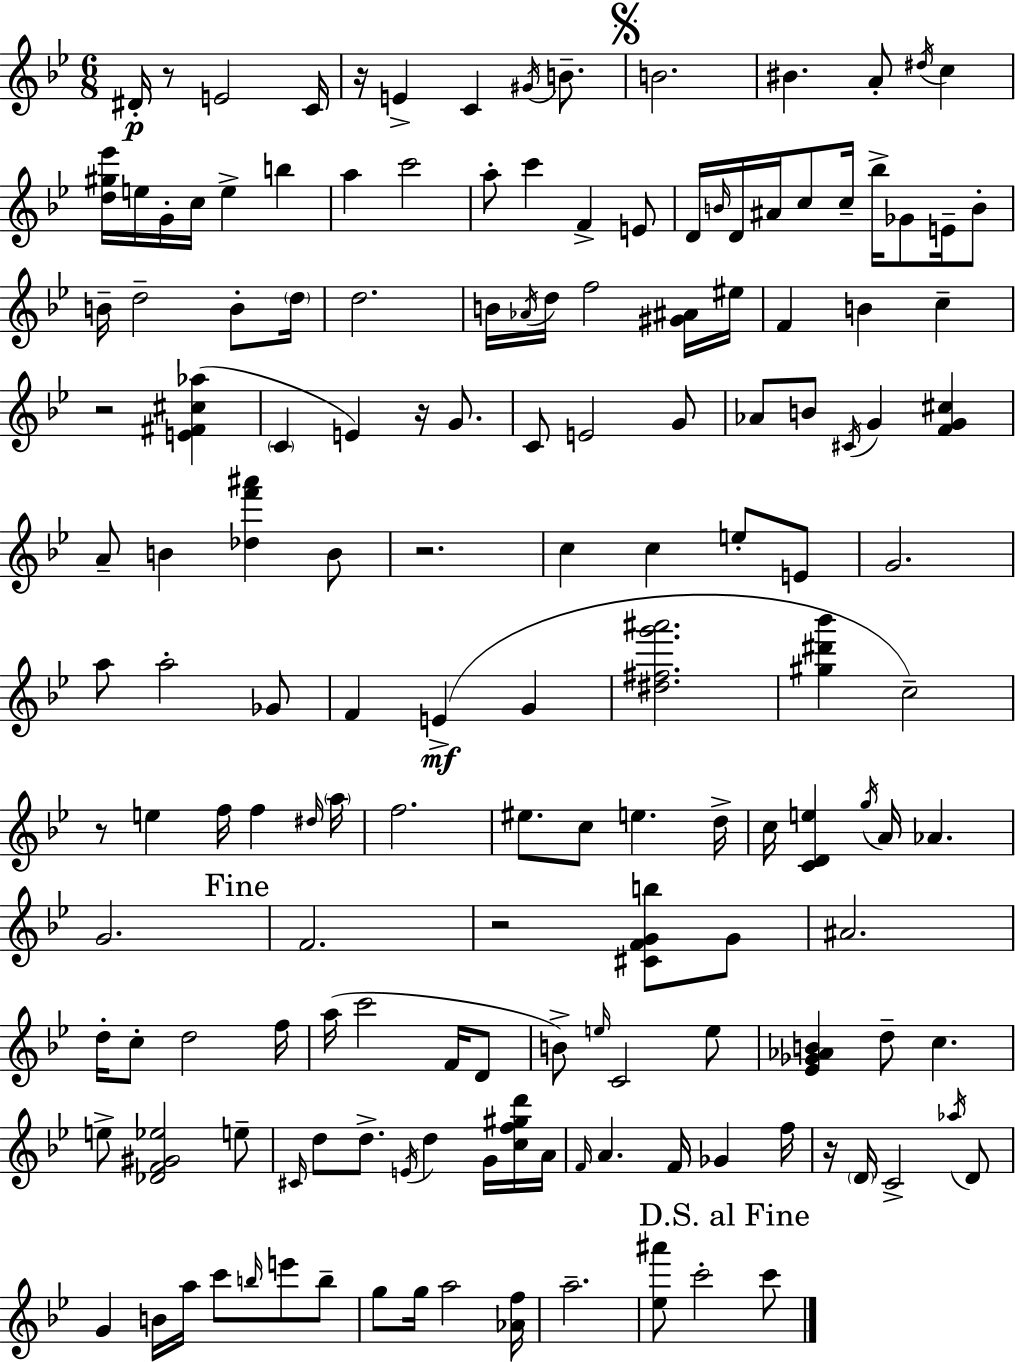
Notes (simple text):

D#4/s R/e E4/h C4/s R/s E4/q C4/q {G#4/s} B4/e. B4/h. B#4/q. A4/e {D#5/s} C5/q [D5,G#5,Eb6]/s E5/s G4/s C5/s E5/q B5/q A5/q C6/h A5/e C6/q F4/q E4/e D4/s {B4/s} D4/s A#4/s C5/e C5/s Bb5/s Gb4/e E4/s B4/e B4/s D5/h B4/e D5/s D5/h. B4/s {Ab4/s} D5/s F5/h [G#4,A#4]/s E#5/s F4/q B4/q C5/q R/h [E4,F#4,C#5,Ab5]/q C4/q E4/q R/s G4/e. C4/e E4/h G4/e Ab4/e B4/e {C#4/s} G4/q [F4,G4,C#5]/q A4/e B4/q [Db5,F6,A#6]/q B4/e R/h. C5/q C5/q E5/e E4/e G4/h. A5/e A5/h Gb4/e F4/q E4/q G4/q [D#5,F#5,G6,A#6]/h. [G#5,D#6,Bb6]/q C5/h R/e E5/q F5/s F5/q {D#5/s} A5/s F5/h. E#5/e. C5/e E5/q. D5/s C5/s [C4,D4,E5]/q {G5/s} A4/s Ab4/q. G4/h. F4/h. R/h [C#4,F4,G4,B5]/e G4/e A#4/h. D5/s C5/e D5/h F5/s A5/s C6/h F4/s D4/e B4/e {E5/s} C4/h E5/e [Eb4,Gb4,Ab4,B4]/q D5/e C5/q. E5/e [Db4,F4,G#4,Eb5]/h E5/e {C#4/s} D5/e D5/e. {E4/s} D5/q G4/s [C5,F5,G#5,D6]/s A4/s {F4/s} A4/q. F4/s Gb4/q F5/s R/s D4/s C4/h {Ab5/s} D4/e G4/q B4/s A5/s C6/e {B5/s} E6/e B5/e G5/e G5/s A5/h [Ab4,F5]/s A5/h. [Eb5,A#6]/e C6/h C6/e